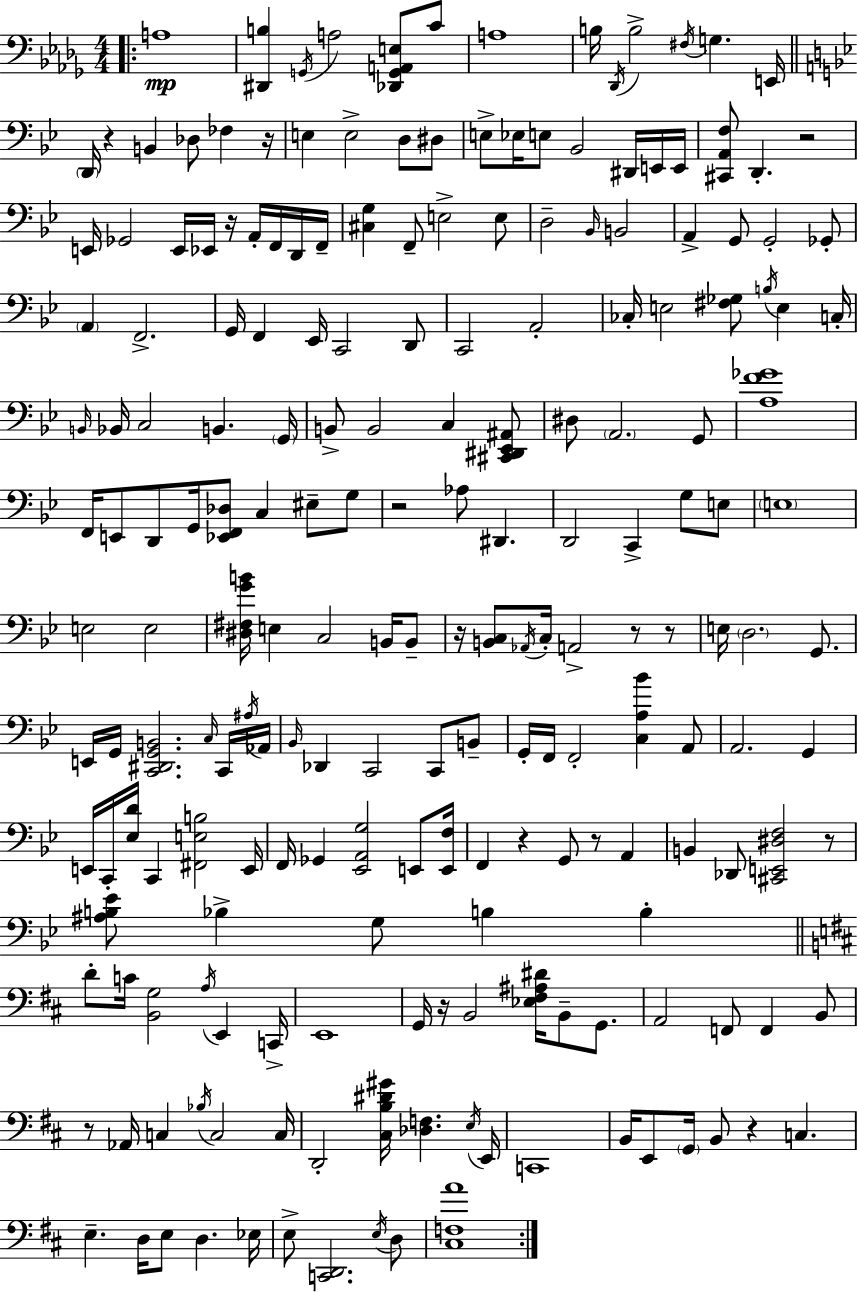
A3/w [D#2,B3]/q {G2/s} A3/h [Db2,G2,A2,E3]/e C4/e A3/w B3/s {Db2/s} B3/h {F#3/s} G3/q. E2/s D2/s R/q B2/q Db3/e Fb3/q R/s E3/q E3/h D3/e D#3/e E3/e Eb3/s E3/e Bb2/h D#2/s E2/s E2/s [C#2,A2,F3]/e D2/q. R/h E2/s Gb2/h E2/s Eb2/s R/s A2/s F2/s D2/s F2/s [C#3,G3]/q F2/e E3/h E3/e D3/h {Bb2/s} B2/h A2/q G2/e G2/h Gb2/e A2/q F2/h. G2/s F2/q Eb2/s C2/h D2/e C2/h A2/h Cb3/s E3/h [F#3,Gb3]/e {B3/s} E3/q C3/s {B2/s} Bb2/s C3/h B2/q. G2/s B2/e B2/h C3/q [C#2,D#2,Eb2,A#2]/e D#3/e A2/h. G2/e [A3,F4,Gb4]/w F2/s E2/e D2/e G2/s [Eb2,F2,Db3]/e C3/q E#3/e G3/e R/h Ab3/e D#2/q. D2/h C2/q G3/e E3/e E3/w E3/h E3/h [D#3,F#3,G4,B4]/s E3/q C3/h B2/s B2/e R/s [B2,C3]/e {Ab2/s} C3/s A2/h R/e R/e E3/s D3/h. G2/e. E2/s G2/s [C2,D#2,G2,B2]/h. {C3/s} C2/s {A#3/s} Ab2/s {Bb2/s} Db2/q C2/h C2/e B2/e G2/s F2/s F2/h [C3,A3,Bb4]/q A2/e A2/h. G2/q E2/s C2/s [Eb3,D4]/s C2/q [F#2,E3,B3]/h E2/s F2/s Gb2/q [Eb2,A2,G3]/h E2/e [E2,F3]/s F2/q R/q G2/e R/e A2/q B2/q Db2/e [C#2,E2,D#3,F3]/h R/e [A#3,B3,Eb4]/e Bb3/q G3/e B3/q B3/q D4/e C4/s [B2,G3]/h {A3/s} E2/q C2/s E2/w G2/s R/s B2/h [Eb3,F#3,A#3,D#4]/s B2/e G2/e. A2/h F2/e F2/q B2/e R/e Ab2/s C3/q {Bb3/s} C3/h C3/s D2/h [C#3,B3,D#4,G#4]/s [Db3,F3]/q. {E3/s} E2/s C2/w B2/s E2/e G2/s B2/e R/q C3/q. E3/q. D3/s E3/e D3/q. Eb3/s E3/e [C2,D2]/h. {E3/s} D3/e [C#3,F3,A4]/w